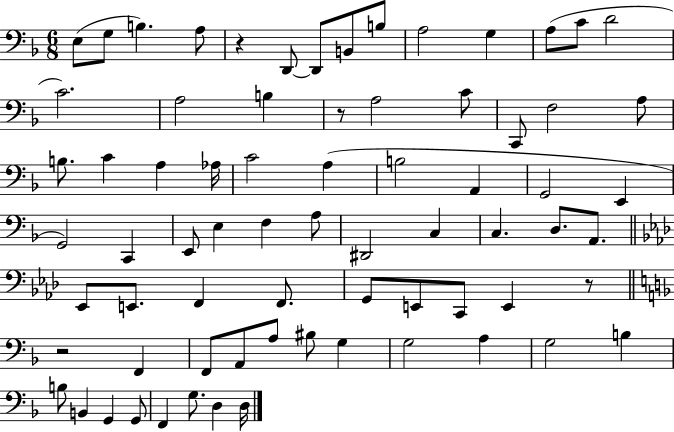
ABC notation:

X:1
T:
M:6/8
L:1/8
K:F clef=bass
(E, G, =B,3) A, | z2 D,,- D,, =B,, =B, | A,4 G,2 | (A, C D4 |
C6) | A,4 =B,2 | z A,4 C | C,, F,4 A, |
=B,3/2 C2 A,2 _A,/2 | C4 (A,2 | =B,4 A,,2 | G,,4 E,,2 |
G,,4) C,,2 | E,, E,2 F,2 A, | ^D,,4 C,2 | C,3 D,3/2 A,,3/2 ||
K:Fm clef=bass
E,, =E,,3/2 F,,2 F,,3/2 | G,, =E,, C,, =E,,2 z ||
K:Dm clef=bass
z4 F,,2 | F,, A,, A, ^B, G,2 | G,4 A,2 | G,4 =B,2 |
=B, =B,,2 G,,2 G,, | F,,2 G,3/2 D,2 D,/2 |]